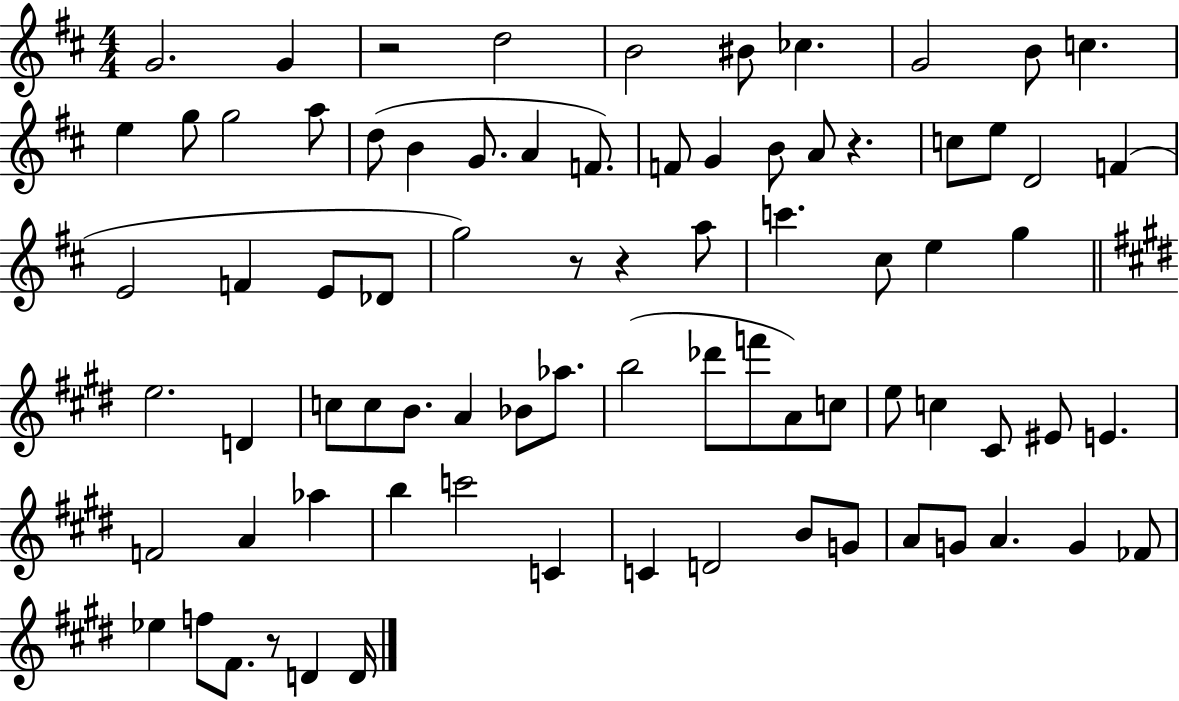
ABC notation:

X:1
T:
M:4/4
L:1/8
K:D
G6 G2 | z4 d4 | B4 ^B _c3 | G4 B =c3 |
e2 g g4 a | (d B2 G3/2 A2 =F3/2) | =F G2 B A z3 | =c e D4 (=F2 |
E4 =F2 E _D | g4) z z2 a | =c'3 ^c e2 g2 ||
K:E
e6 =D2 | =c =c B3/2 A2 _B _a3/2 | (b4 _d' =f' A) =c | e =c2 ^C ^E =E3 |
=F4 A2 _a2 | b2 =c'4 =C2 | =C2 =D4 B =G | A =G A3 =G2 _F |
_e2 =f ^F3/2 z =D2 =D/2 |]